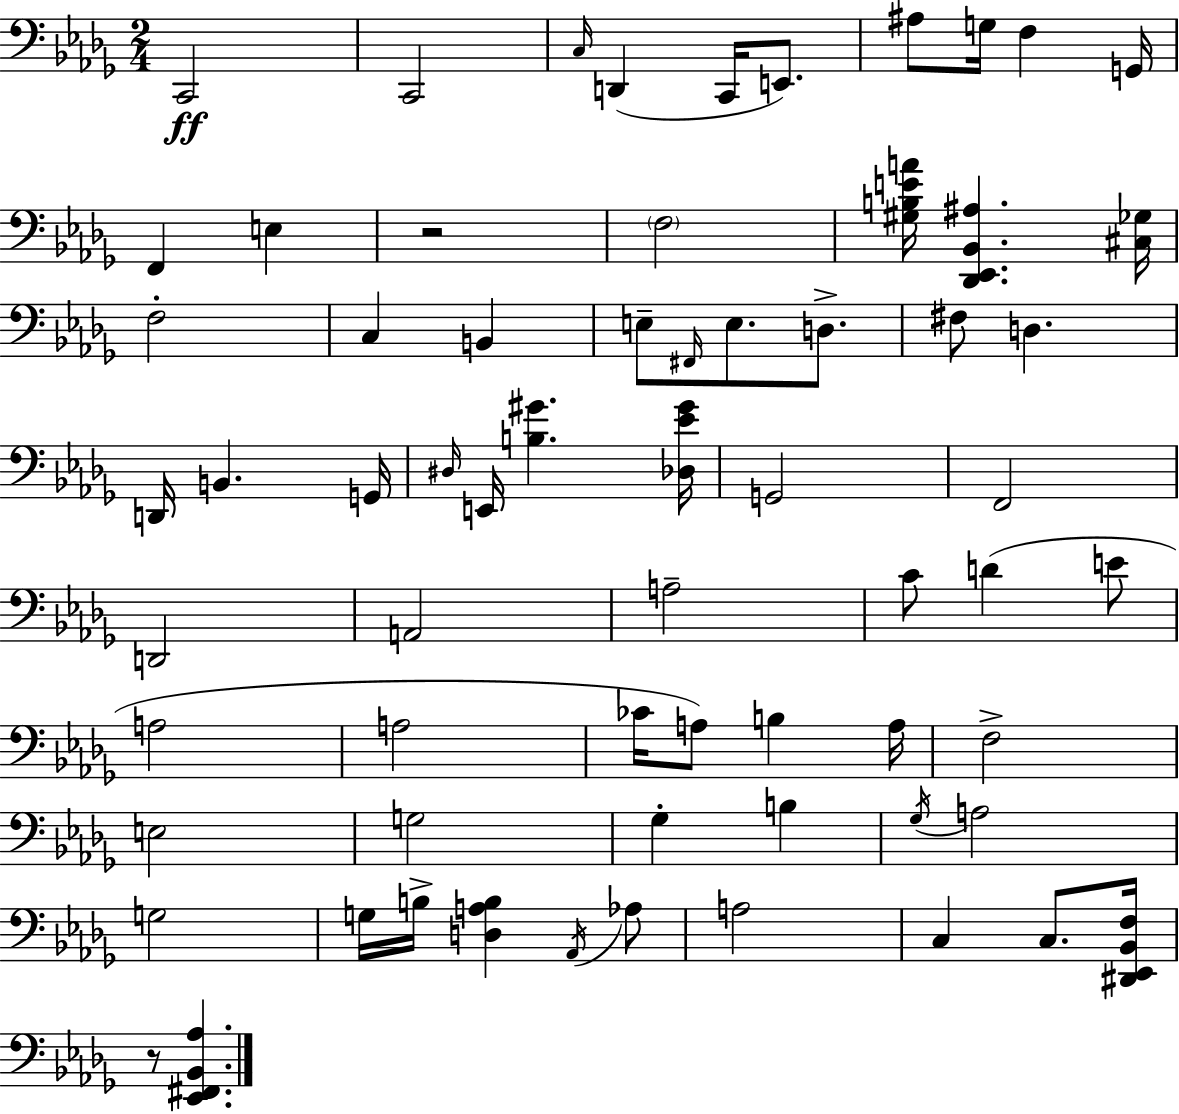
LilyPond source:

{
  \clef bass
  \numericTimeSignature
  \time 2/4
  \key bes \minor
  c,2\ff | c,2 | \grace { c16 }( d,4 c,16 e,8.) | ais8 g16 f4 g,16 | \break f,4 e4 | r2 | \parenthesize f2 | <gis b e' a'>16 <des, ees, bes, ais>4. <cis ges>16 | \break f2-. | c4 b,4 | e8-- \grace { fis,16 } e8. d8.-> | fis8 d4. | \break d,16 b,4. g,16 | \grace { dis16 } e,16 <b gis'>4. <des ees' gis'>16 | g,2 | f,2 | \break d,2 | a,2 | a2-- | c'8 d'4( e'8 | \break a2 | a2 | ces'16 a8) b4 a16 | f2-> | \break e2 | g2 | ges4-. b4 | \acciaccatura { ges16 } a2 | \break g2 | g16 b16-> <d a b>4 \acciaccatura { aes,16 } aes8 | a2 | c4 c8. <dis, ees, bes, f>16 | \break r8 <ees, fis, bes, aes>4. | \bar "|."
}